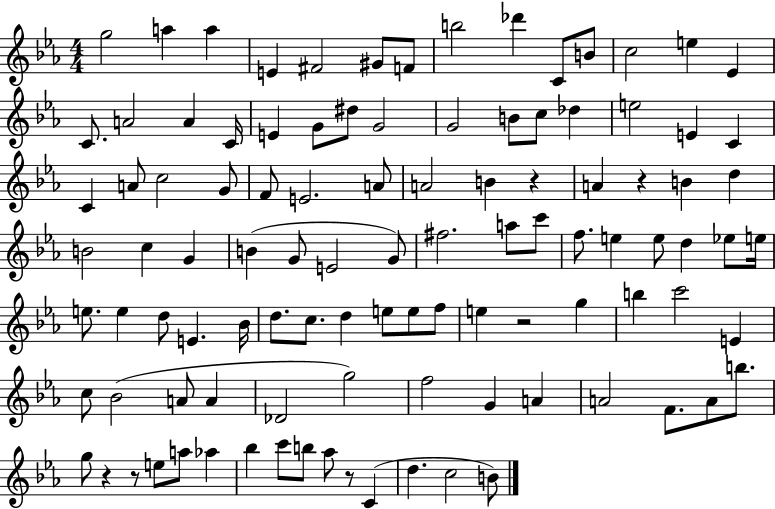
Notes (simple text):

G5/h A5/q A5/q E4/q F#4/h G#4/e F4/e B5/h Db6/q C4/e B4/e C5/h E5/q Eb4/q C4/e. A4/h A4/q C4/s E4/q G4/e D#5/e G4/h G4/h B4/e C5/e Db5/q E5/h E4/q C4/q C4/q A4/e C5/h G4/e F4/e E4/h. A4/e A4/h B4/q R/q A4/q R/q B4/q D5/q B4/h C5/q G4/q B4/q G4/e E4/h G4/e F#5/h. A5/e C6/e F5/e. E5/q E5/e D5/q Eb5/e E5/s E5/e. E5/q D5/e E4/q. Bb4/s D5/e. C5/e. D5/q E5/e E5/e F5/e E5/q R/h G5/q B5/q C6/h E4/q C5/e Bb4/h A4/e A4/q Db4/h G5/h F5/h G4/q A4/q A4/h F4/e. A4/e B5/e. G5/e R/q R/e E5/e A5/e Ab5/q Bb5/q C6/e B5/e Ab5/e R/e C4/q D5/q. C5/h B4/e